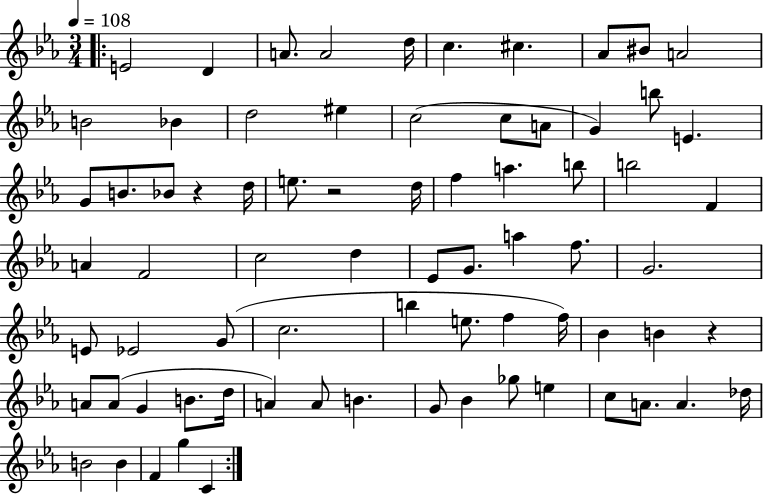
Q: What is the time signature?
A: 3/4